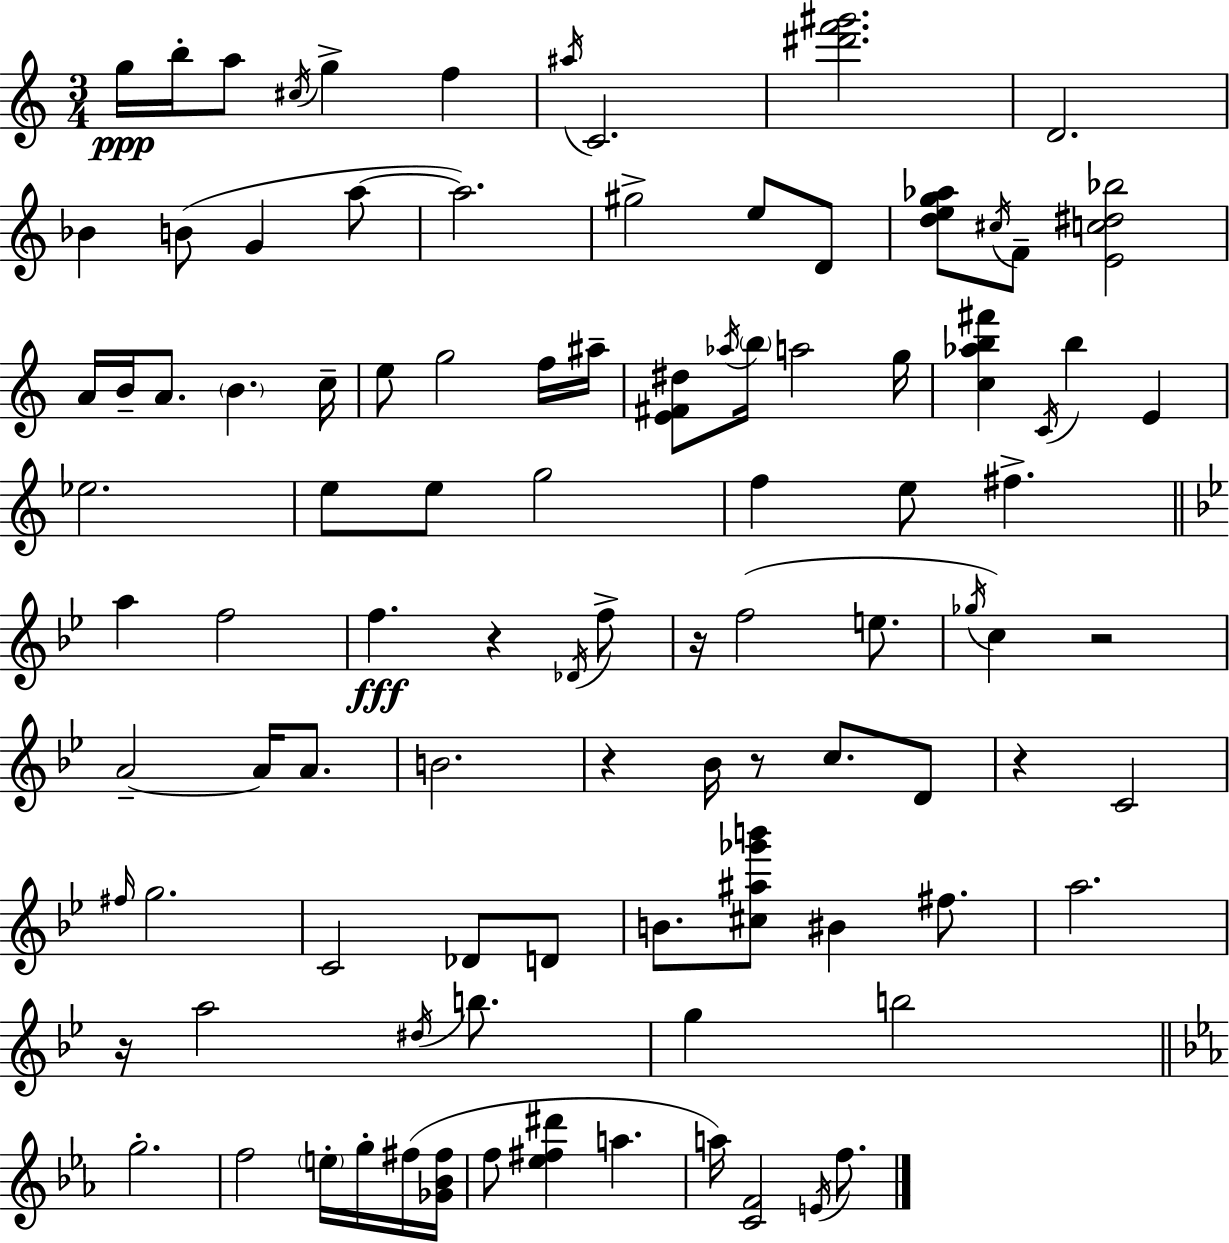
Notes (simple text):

G5/s B5/s A5/e {C#5/s} G5/q F5/q {A#5/s} C4/h. [D#6,F6,G#6]/h. D4/h. Bb4/q B4/e G4/q A5/e A5/h. G#5/h E5/e D4/e [D5,E5,G5,Ab5]/e {C#5/s} F4/e [E4,C5,D#5,Bb5]/h A4/s B4/s A4/e. B4/q. C5/s E5/e G5/h F5/s A#5/s [E4,F#4,D#5]/e {Ab5/s} B5/s A5/h G5/s [C5,Ab5,B5,F#6]/q {C4/s} B5/q E4/q Eb5/h. E5/e E5/e G5/h F5/q E5/e F#5/q. A5/q F5/h F5/q. R/q {Db4/s} F5/e R/s F5/h E5/e. {Gb5/s} C5/q R/h A4/h A4/s A4/e. B4/h. R/q Bb4/s R/e C5/e. D4/e R/q C4/h {F#5/s} G5/h. C4/h Db4/e D4/e B4/e. [C#5,A#5,Gb6,B6]/e B#4/q F#5/e. A5/h. R/s A5/h {D#5/s} B5/e. G5/q B5/h G5/h. F5/h E5/s G5/s F#5/s [Gb4,Bb4,F#5]/s F5/e [Eb5,F#5,D#6]/q A5/q. A5/s [C4,F4]/h {E4/s} F5/e.